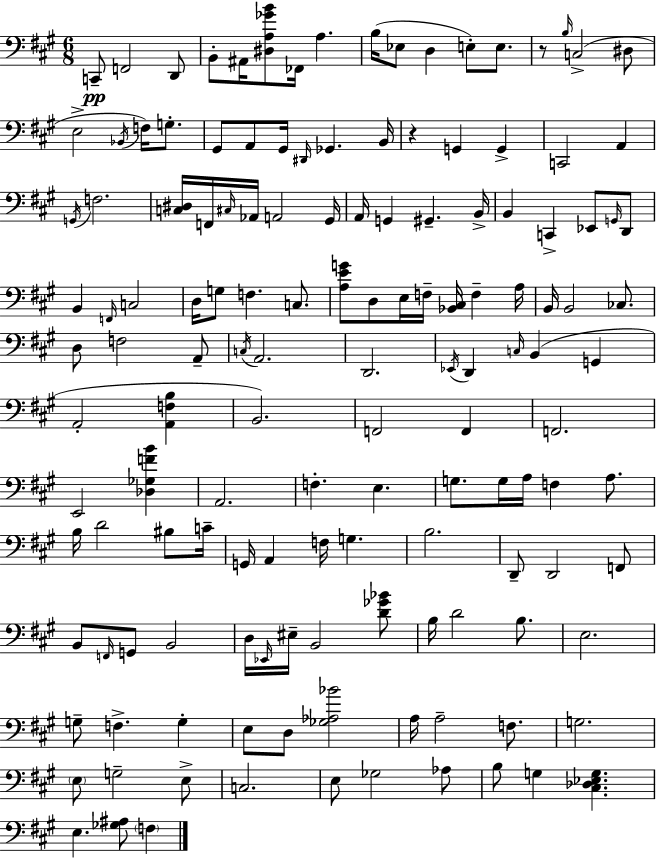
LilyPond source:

{
  \clef bass
  \numericTimeSignature
  \time 6/8
  \key a \major
  c,8--\pp f,2 d,8 | b,8-. ais,16 <dis a ges' b'>8 fes,16 a4. | b16( ees8 d4 e8-.) e8. | r8 \grace { b16 }( c2-> dis8 | \break e2-> \acciaccatura { bes,16 } f16) g8.-. | gis,8 a,8 gis,16 \grace { dis,16 } ges,4. b,16 | r4 g,4 g,4-> | c,2 a,4 | \break \acciaccatura { g,16 } f2. | <c dis>16 f,16 \grace { cis16 } aes,16 a,2 gis,16 | a,16 g,4 gis,4.-- b,16-> | b,4 c,4-> ees,8 \grace { g,16 } d,8 | \break b,4 \grace { f,16 } c2 | d16 g8 f4. c8. | <a e' g'>8 d8 e16 f16-- <bes, cis>16 f4-- a16 | b,16 b,2 ces8. | \break d8 f2 a,8-- | \acciaccatura { c16 } a,2. | d,2. | \acciaccatura { ees,16 } d,4 \grace { c16 } b,4( g,4 | \break a,2-. <a, f b>4 | b,2.) | f,2 f,4 | f,2. | \break e,2 <des ges f' b'>4 | a,2. | f4.-. e4. | g8. g16 a16 f4 a8. | \break b16 d'2 bis8 c'16-- | g,16 a,4 f16 g4. | b2. | d,8-- d,2 f,8 | \break b,8 \grace { f,16 } g,8 b,2 | d16 \grace { ees,16 } eis16-- b,2 <d' ges' bes'>8 | b16 d'2 b8. | e2. | \break g8-- f4.-> g4-. | e8 d8 <ges aes bes'>2 | a16 a2-- f8. | g2. | \break \parenthesize e8 g2-- e8-> | c2. | e8 ges2 aes8 | b8 g4 <cis des ees g>4. | \break e4. <ges ais>8 \parenthesize f4 | \bar "|."
}